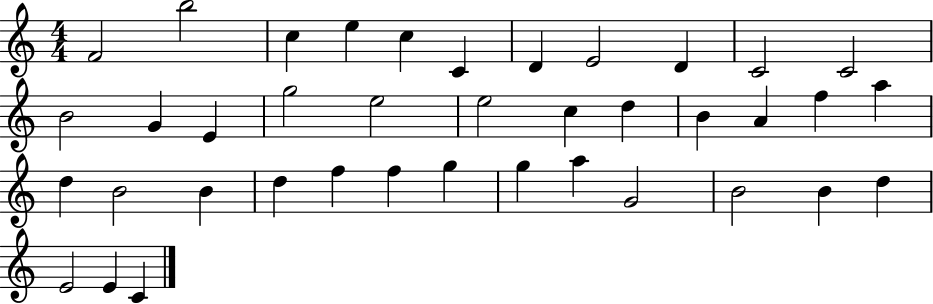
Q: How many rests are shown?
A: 0